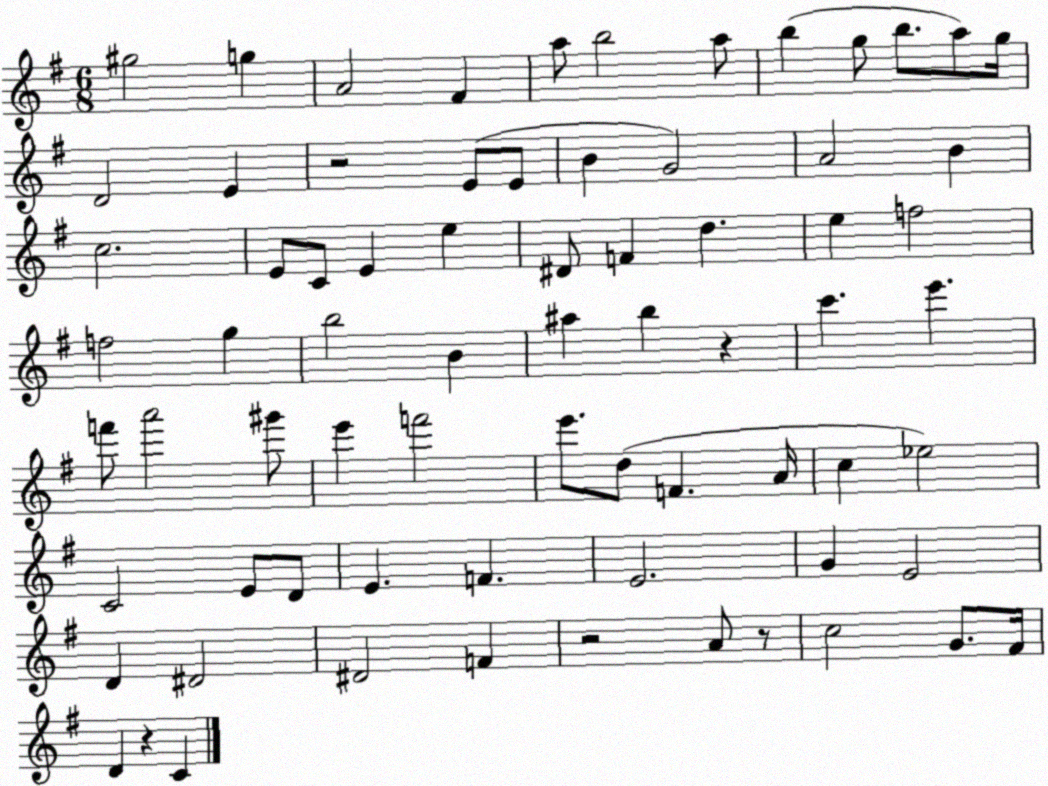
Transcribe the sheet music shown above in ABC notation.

X:1
T:
M:6/8
L:1/8
K:G
^g4 =g2 | A4 F2 | a b4 a | (b2 g b3/2 a) g/2 |
D4 E2 | z4 (E E | B2 G4) | A4 B2 |
c6 | E C E2 e2 | ^D =F2 =d3 | e2 =f4 |
=f4 g2 | b4 B2 | ^a2 b2 z2 | c'3 e'3 |
=f' a'4 ^g' | e'2 =f'4 | e'3/2 (d =F3 A/2 | c2 _e4) |
C4 E D | E3 =F3 | E6 | G2 E4 |
D2 ^D4 | ^D4 =F2 | z4 A z | c4 G3/2 F/2 |
D2 z2 C2 |]